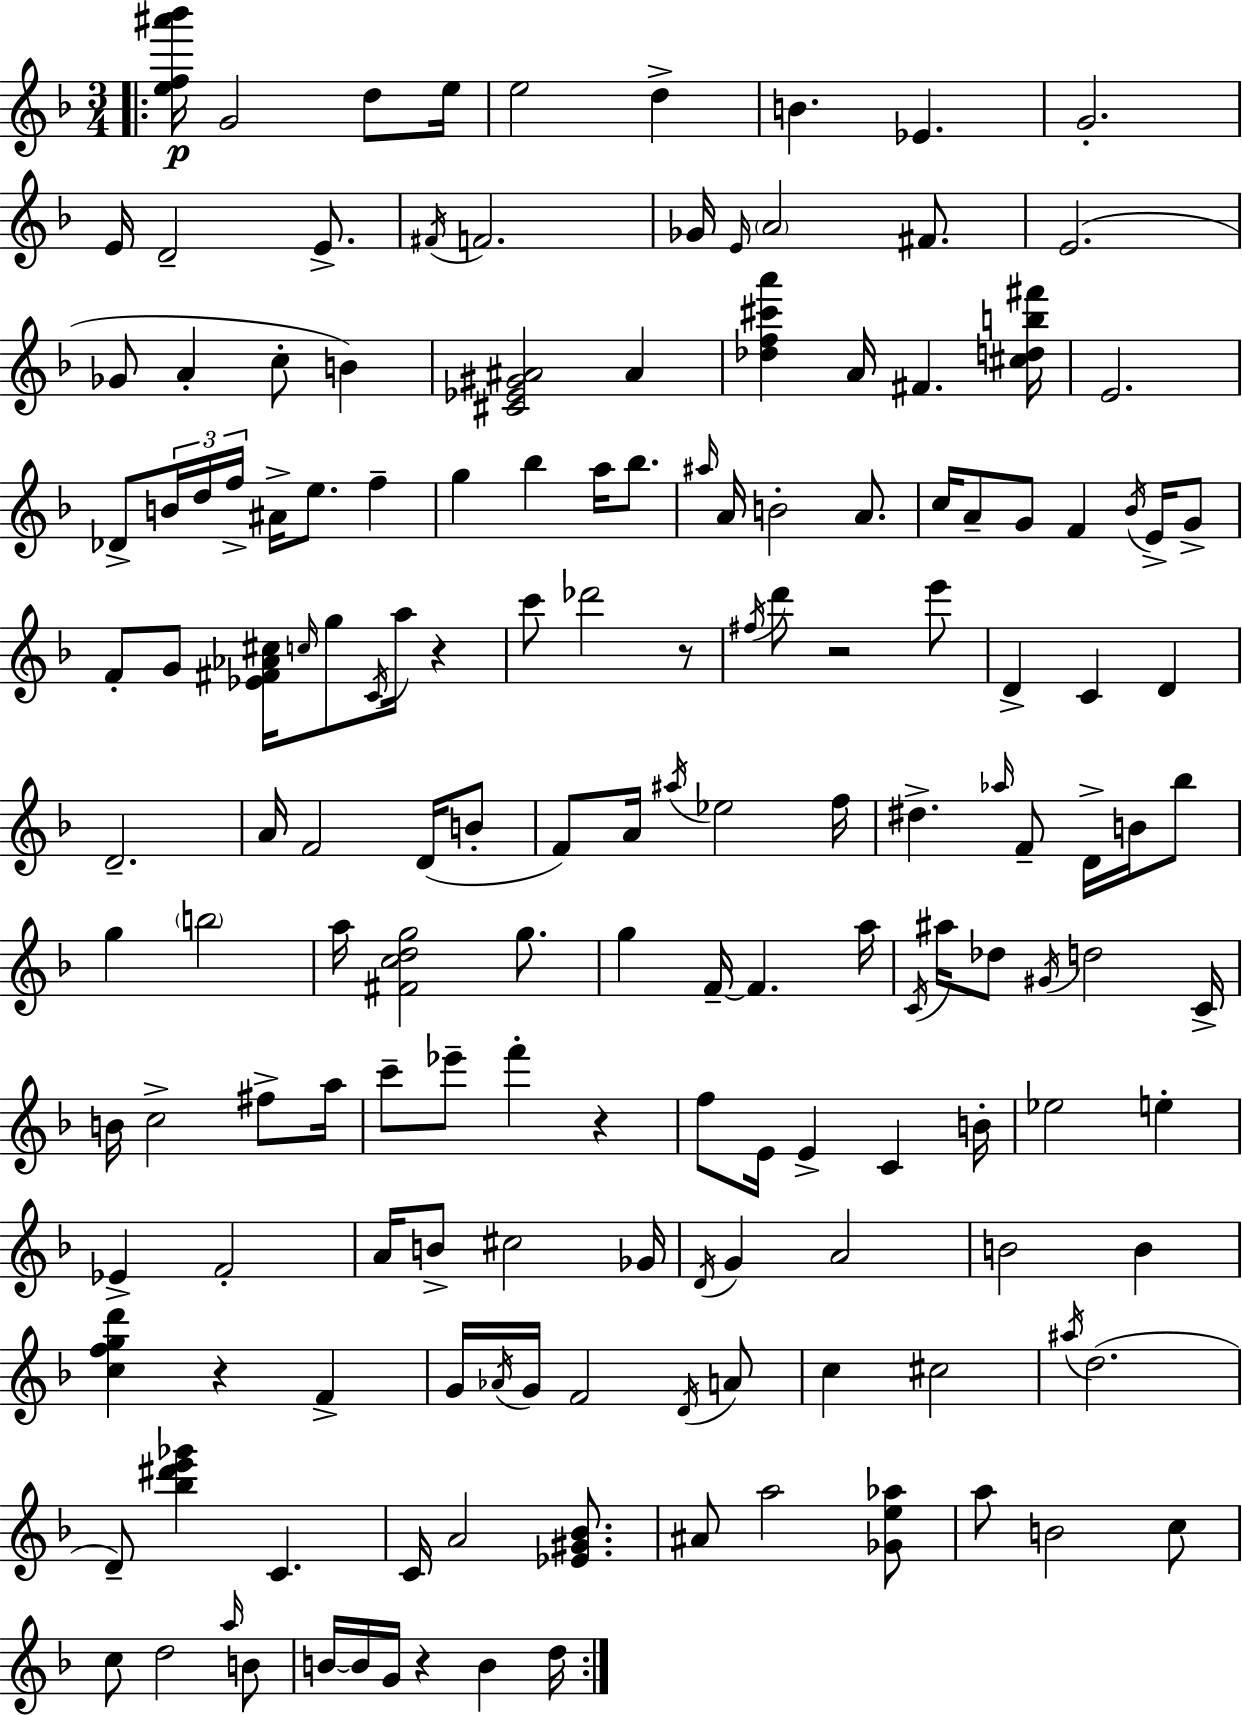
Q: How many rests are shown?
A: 6